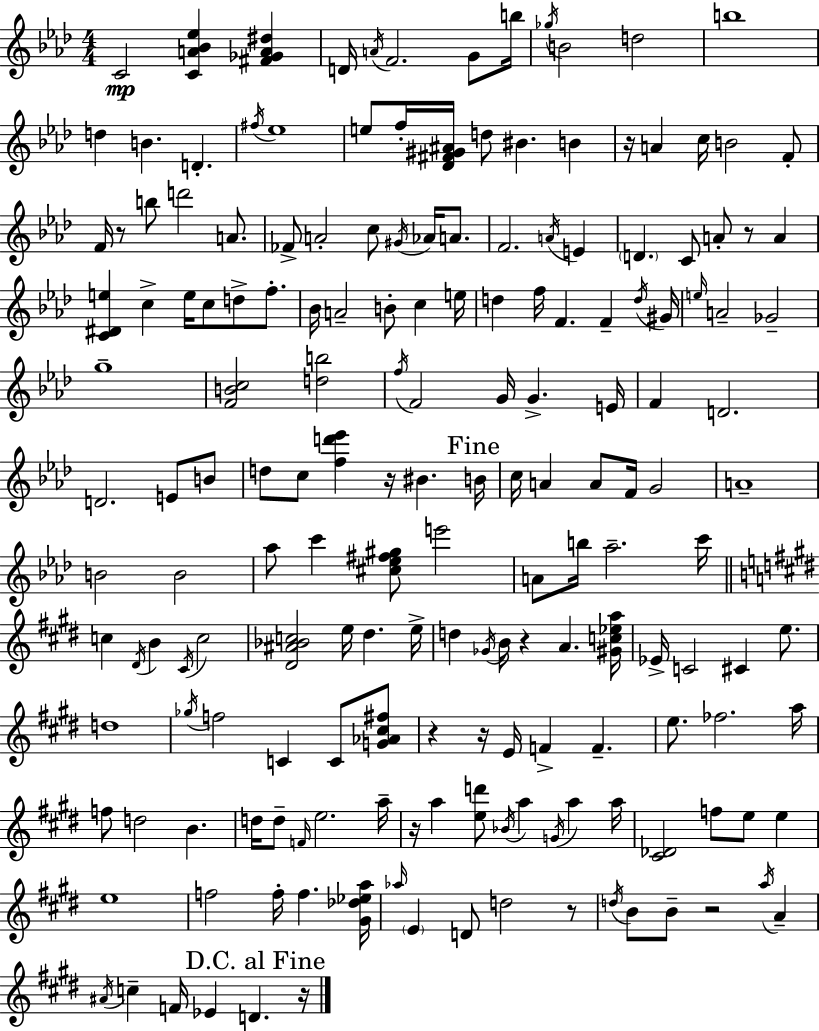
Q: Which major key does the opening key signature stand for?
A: Ab major